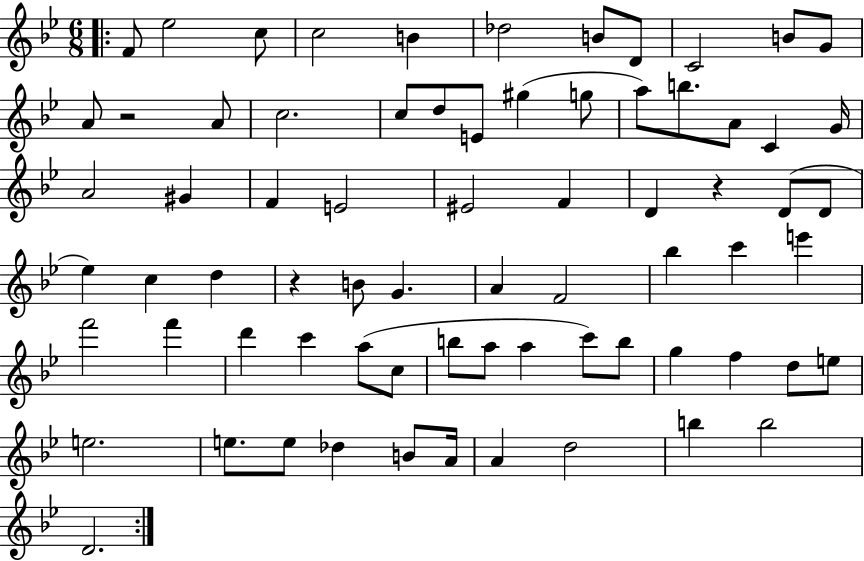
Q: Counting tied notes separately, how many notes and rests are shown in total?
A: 72